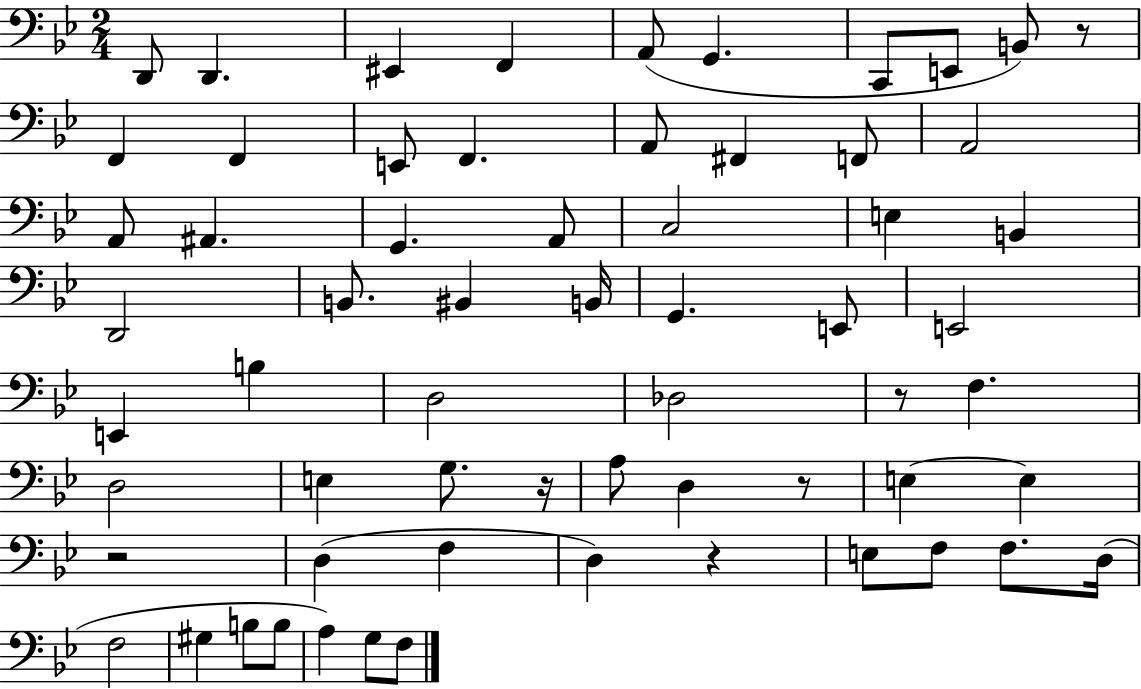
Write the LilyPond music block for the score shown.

{
  \clef bass
  \numericTimeSignature
  \time 2/4
  \key bes \major
  d,8 d,4. | eis,4 f,4 | a,8( g,4. | c,8 e,8 b,8) r8 | \break f,4 f,4 | e,8 f,4. | a,8 fis,4 f,8 | a,2 | \break a,8 ais,4. | g,4. a,8 | c2 | e4 b,4 | \break d,2 | b,8. bis,4 b,16 | g,4. e,8 | e,2 | \break e,4 b4 | d2 | des2 | r8 f4. | \break d2 | e4 g8. r16 | a8 d4 r8 | e4~ e4 | \break r2 | d4( f4 | d4) r4 | e8 f8 f8. d16( | \break f2 | gis4 b8 b8 | a4) g8 f8 | \bar "|."
}